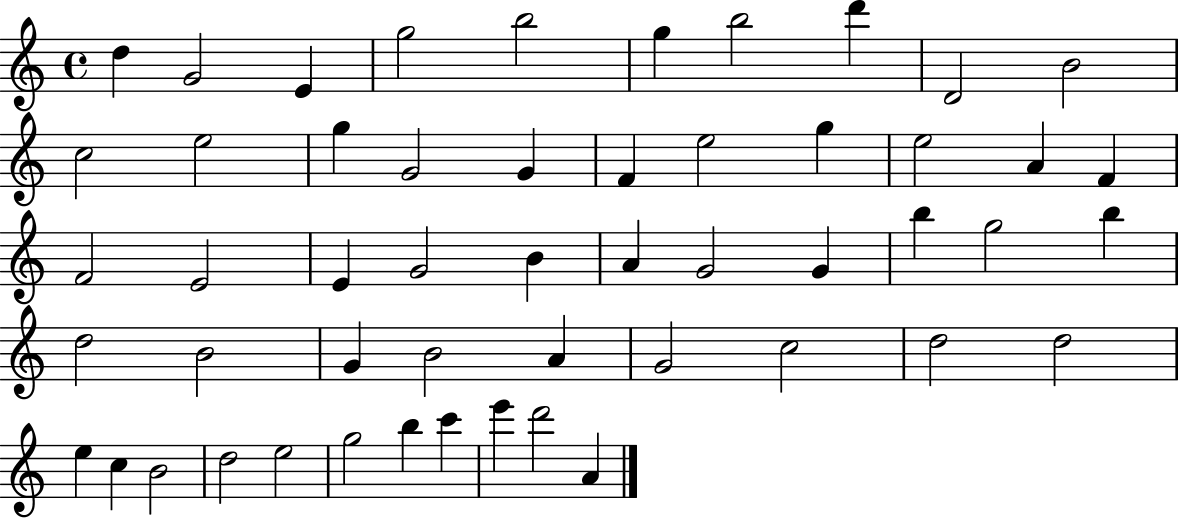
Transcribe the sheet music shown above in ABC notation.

X:1
T:
M:C
L:1/8
K:C
d2 G4 E2 | g4 b4 | g2 b4 d'2 | D4 B4 |
c4 e4 | g2 G4 G2 | F2 e4 g2 | e4 A2 F2 |
F4 E4 | E2 G4 B2 | A2 G4 G2 | b2 g4 b2 |
d4 B4 | G2 B4 A2 | G4 c4 | d4 d4 |
e2 c2 B4 | d4 e4 | g4 b2 c'2 | e'2 d'4 A2 |]